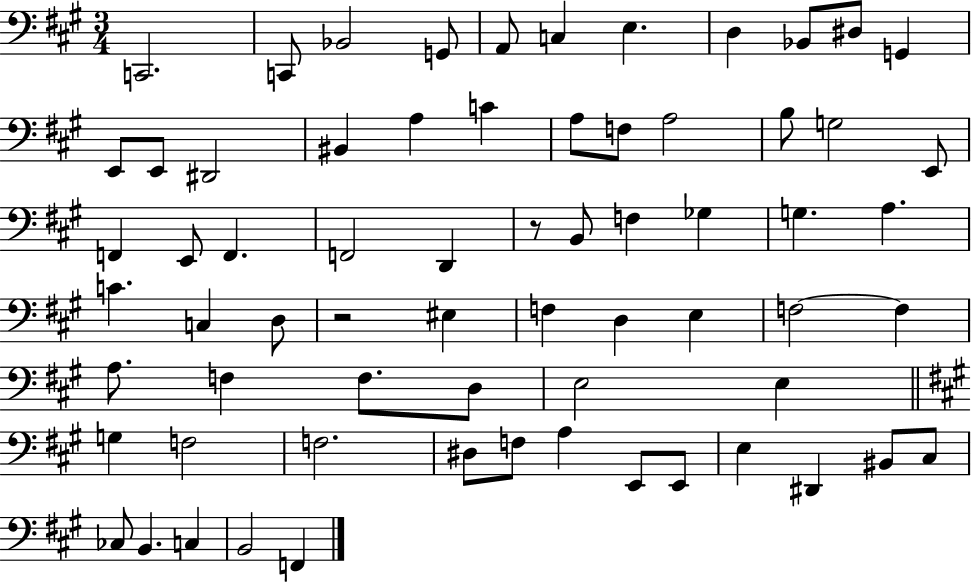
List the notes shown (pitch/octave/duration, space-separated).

C2/h. C2/e Bb2/h G2/e A2/e C3/q E3/q. D3/q Bb2/e D#3/e G2/q E2/e E2/e D#2/h B#2/q A3/q C4/q A3/e F3/e A3/h B3/e G3/h E2/e F2/q E2/e F2/q. F2/h D2/q R/e B2/e F3/q Gb3/q G3/q. A3/q. C4/q. C3/q D3/e R/h E#3/q F3/q D3/q E3/q F3/h F3/q A3/e. F3/q F3/e. D3/e E3/h E3/q G3/q F3/h F3/h. D#3/e F3/e A3/q E2/e E2/e E3/q D#2/q B#2/e C#3/e Cb3/e B2/q. C3/q B2/h F2/q